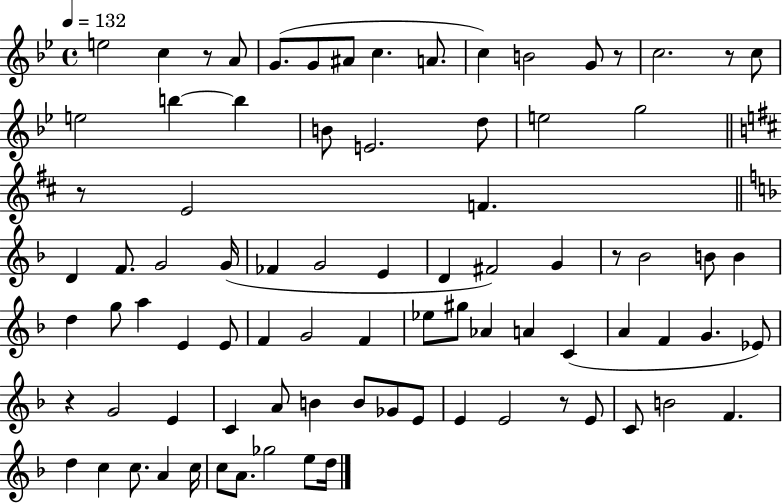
X:1
T:
M:C
L:1/8
Q:1/4=132
K:Bb
=e4 c2 z A | (G3/2 G ^A c3 =A3/2 | c2) =B4 G z | c6 z c |
=e4 =b2- =b2 | =B =E6 d | =e4 g4 ||
K:D
z E4 =F3 ||
K:F
D2 F3/2 G4 (G/2 | _F2 G4 E2 | D2 ^F4) G2 | z B4 =B =B2 |
d2 g a2 E2 E | F2 G4 F2 | _e ^g _A2 =A2 (C2 | A2 F2 G3 _E) |
z2 G4 E2 | C2 A =B2 =B _G E | E2 E4 z E | C =B4 F3 |
d2 c2 c3/2 A2 c/2 | c A3/2 _g4 e d/2 |]